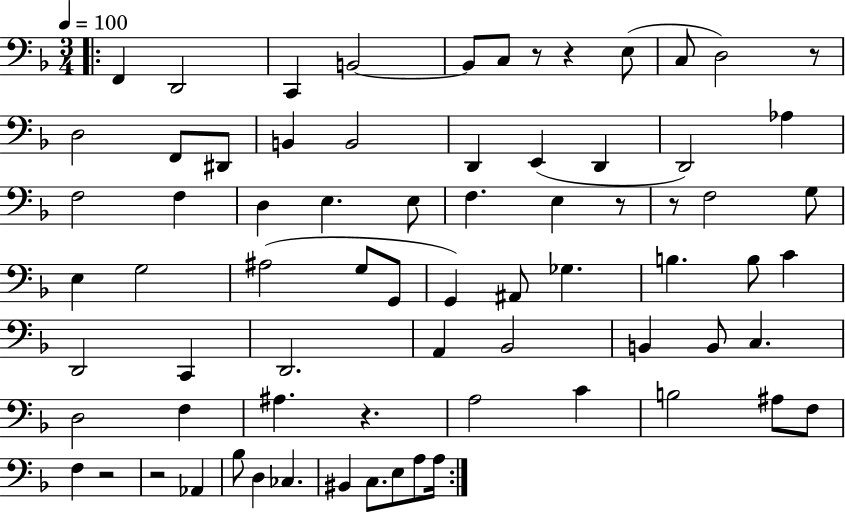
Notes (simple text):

F2/q D2/h C2/q B2/h B2/e C3/e R/e R/q E3/e C3/e D3/h R/e D3/h F2/e D#2/e B2/q B2/h D2/q E2/q D2/q D2/h Ab3/q F3/h F3/q D3/q E3/q. E3/e F3/q. E3/q R/e R/e F3/h G3/e E3/q G3/h A#3/h G3/e G2/e G2/q A#2/e Gb3/q. B3/q. B3/e C4/q D2/h C2/q D2/h. A2/q Bb2/h B2/q B2/e C3/q. D3/h F3/q A#3/q. R/q. A3/h C4/q B3/h A#3/e F3/e F3/q R/h R/h Ab2/q Bb3/e D3/q Cb3/q. B#2/q C3/e. E3/e A3/e A3/s